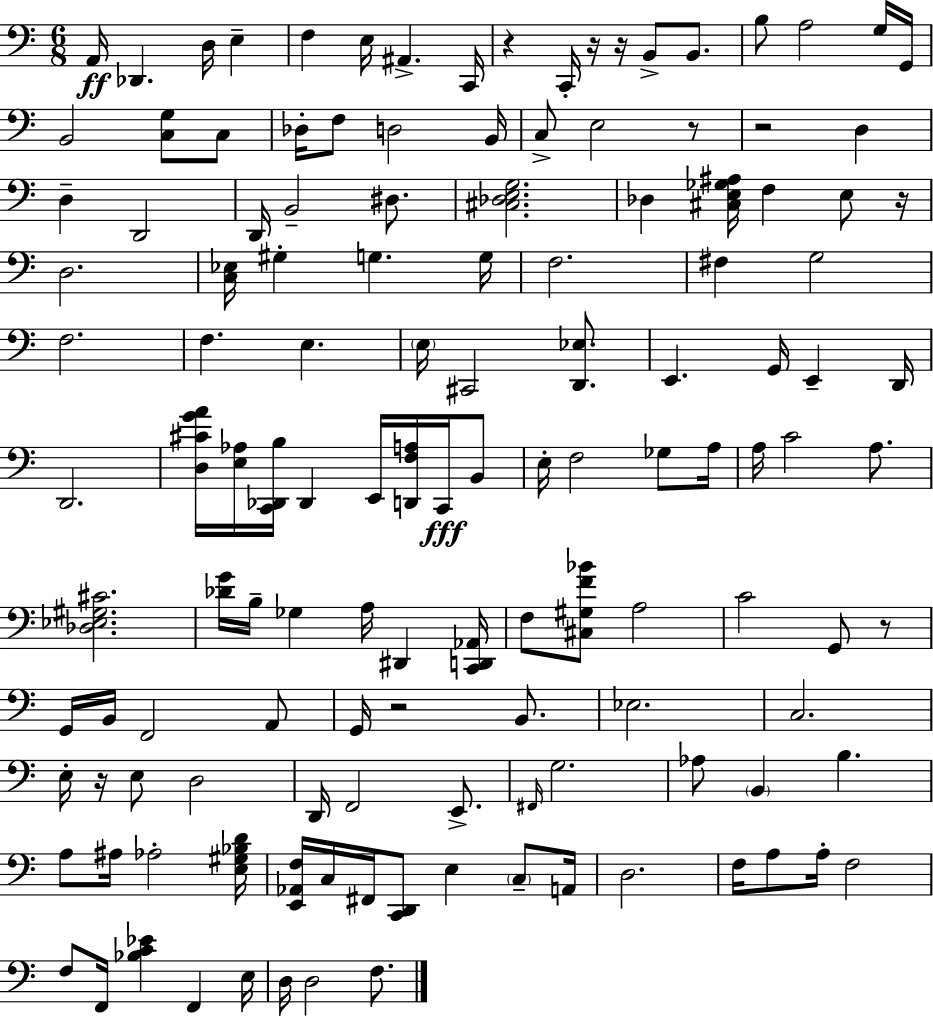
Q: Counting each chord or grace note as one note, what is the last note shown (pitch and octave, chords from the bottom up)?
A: F3